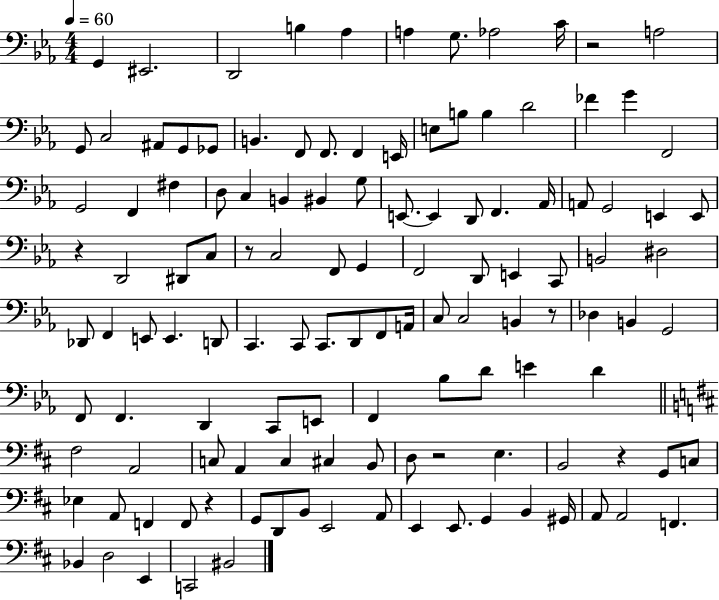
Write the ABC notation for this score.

X:1
T:
M:4/4
L:1/8
Q:1/4=60
K:Eb clef=bass
G,,2 ^E,,6 | D,,4 =B,2 A,2 | =A,2 G,3/2 _A,4 C/2 | z4 =A,4 |
G,, C,4 ^A,, G,, _G,, | =B,,3 F,, F,,3/2 F,,2 =E,,/2 | =E, =B, =B,2 D4 | _F2 G2 =F,,4 |
G,,4 F,,2 ^F,2 | D, C,2 =B,,2 ^B,,2 G, | =E,,3/2- =E,,2 D,, F,,3 A,,/2 | =A,, G,,4 =E,,2 =E,, |
z2 D,,4 ^D,, C, | z C,4 F,, G,,2 | F,,4 D,, =E,,2 C,, | =B,,4 ^D,4 |
_D,, F,,2 =E,, =E,,3 =D,, | C,,3 C,, C,,3/2 D,, F,, =A,,/2 | C, C,4 =B,,2 z | _D,2 =B,,2 G,,4 |
F,, F,,3 D,,2 C,, =E,, | F,,2 B, D =E2 D2 ||
K:D clef=bass
F,4 A,,4 | =C, A,,2 =C,2 ^C,2 B,, | D, z4 E,3 | B,,4 z2 G,, =C, |
_E,2 A,, =F,,2 =F,, z2 | G,, D,, B,, E,,4 A,, | E,,2 E,,3/2 G,,2 B,,2 ^G,,/2 | A,, A,,4 =F,,3 |
_B,,2 D,4 E,,2 | =C,,4 ^B,,4 |]